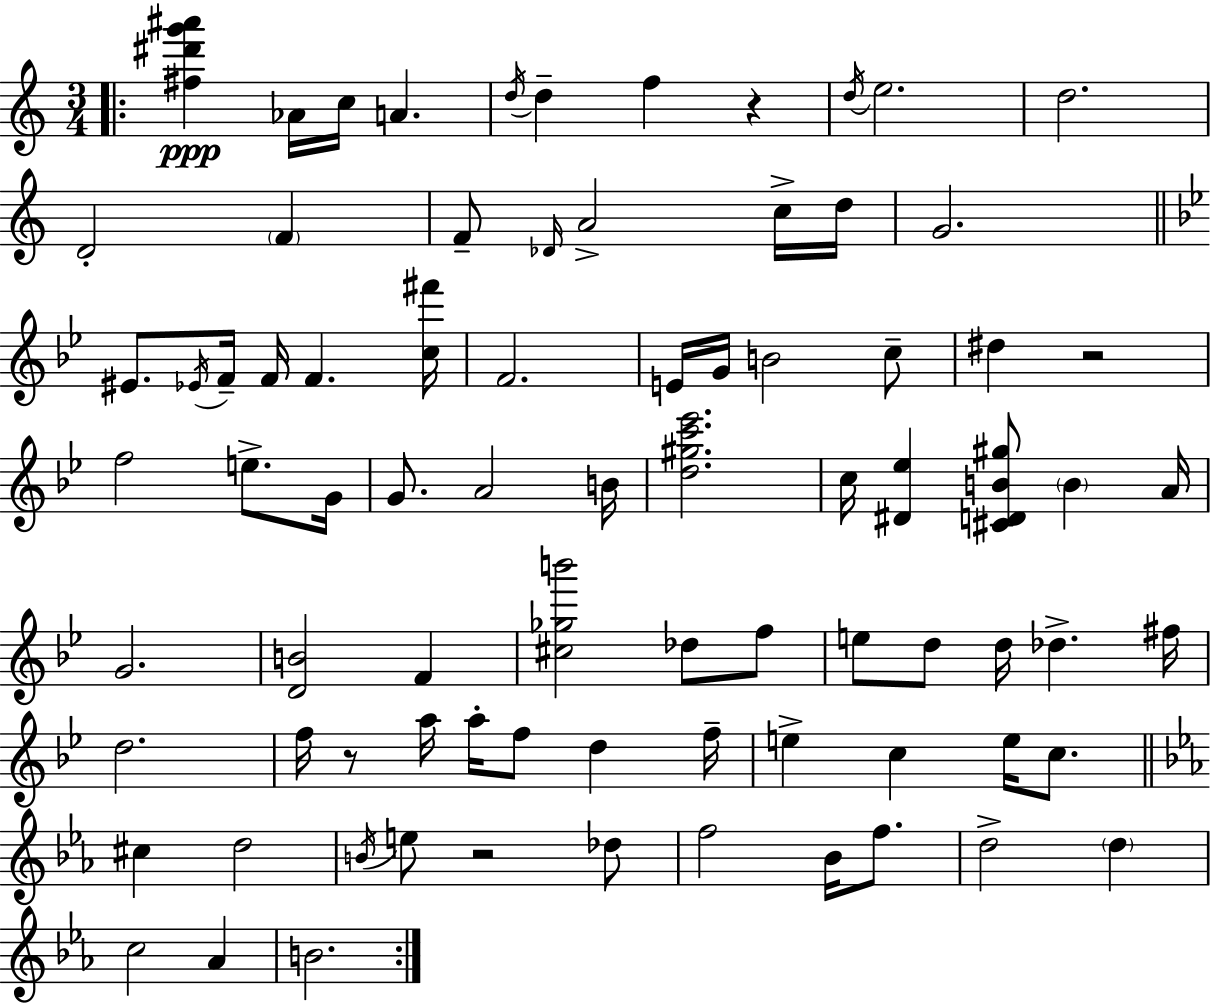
{
  \clef treble
  \numericTimeSignature
  \time 3/4
  \key c \major
  \repeat volta 2 { \bar ".|:" <fis'' dis''' g''' ais'''>4\ppp aes'16 c''16 a'4. | \acciaccatura { d''16 } d''4-- f''4 r4 | \acciaccatura { d''16 } e''2. | d''2. | \break d'2-. \parenthesize f'4 | f'8-- \grace { des'16 } a'2-> c''16-> d''16 | g'2. | \bar "||" \break \key g \minor eis'8. \acciaccatura { ees'16 } f'16-- f'16 f'4. <c'' fis'''>16 | f'2. | e'16 g'16 b'2 c''8-- | dis''4 r2 | \break f''2 e''8.-> g'16 | g'8. a'2 b'16 | <d'' gis'' c''' ees'''>2. | c''16 <dis' ees''>4 <cis' d' b' gis''>8 \parenthesize b'4 a'16 | \break g'2. | <d' b'>2 f'4 | <cis'' ges'' b'''>2 des''8 f''8 | e''8 d''8 d''16 des''4.-> fis''16 | \break d''2. | f''16 r8 a''16 a''16-. f''8 d''4 f''16-- | e''4-> c''4 e''16 c''8. | \bar "||" \break \key ees \major cis''4 d''2 | \acciaccatura { b'16 } e''8 r2 des''8 | f''2 bes'16 f''8. | d''2-> \parenthesize d''4 | \break c''2 aes'4 | b'2. | }
}